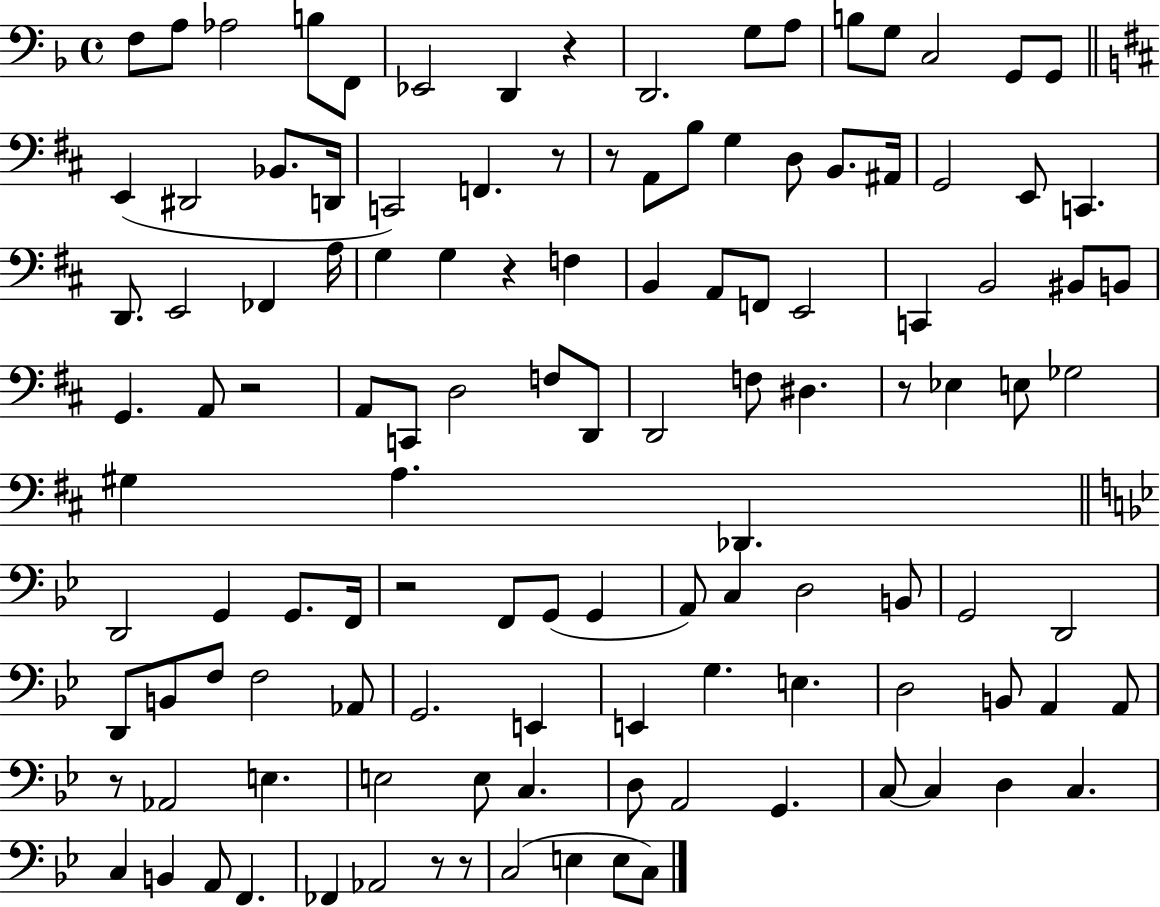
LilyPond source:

{
  \clef bass
  \time 4/4
  \defaultTimeSignature
  \key f \major
  f8 a8 aes2 b8 f,8 | ees,2 d,4 r4 | d,2. g8 a8 | b8 g8 c2 g,8 g,8 | \break \bar "||" \break \key d \major e,4( dis,2 bes,8. d,16 | c,2) f,4. r8 | r8 a,8 b8 g4 d8 b,8. ais,16 | g,2 e,8 c,4. | \break d,8. e,2 fes,4 a16 | g4 g4 r4 f4 | b,4 a,8 f,8 e,2 | c,4 b,2 bis,8 b,8 | \break g,4. a,8 r2 | a,8 c,8 d2 f8 d,8 | d,2 f8 dis4. | r8 ees4 e8 ges2 | \break gis4 a4. des,4. | \bar "||" \break \key bes \major d,2 g,4 g,8. f,16 | r2 f,8 g,8( g,4 | a,8) c4 d2 b,8 | g,2 d,2 | \break d,8 b,8 f8 f2 aes,8 | g,2. e,4 | e,4 g4. e4. | d2 b,8 a,4 a,8 | \break r8 aes,2 e4. | e2 e8 c4. | d8 a,2 g,4. | c8~ c4 d4 c4. | \break c4 b,4 a,8 f,4. | fes,4 aes,2 r8 r8 | c2( e4 e8 c8) | \bar "|."
}